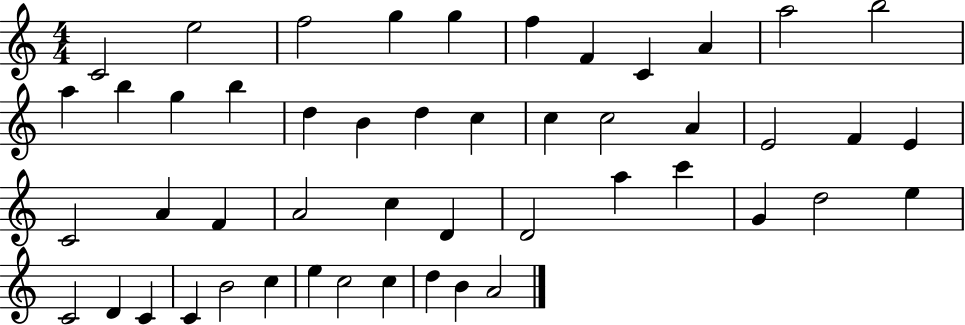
{
  \clef treble
  \numericTimeSignature
  \time 4/4
  \key c \major
  c'2 e''2 | f''2 g''4 g''4 | f''4 f'4 c'4 a'4 | a''2 b''2 | \break a''4 b''4 g''4 b''4 | d''4 b'4 d''4 c''4 | c''4 c''2 a'4 | e'2 f'4 e'4 | \break c'2 a'4 f'4 | a'2 c''4 d'4 | d'2 a''4 c'''4 | g'4 d''2 e''4 | \break c'2 d'4 c'4 | c'4 b'2 c''4 | e''4 c''2 c''4 | d''4 b'4 a'2 | \break \bar "|."
}